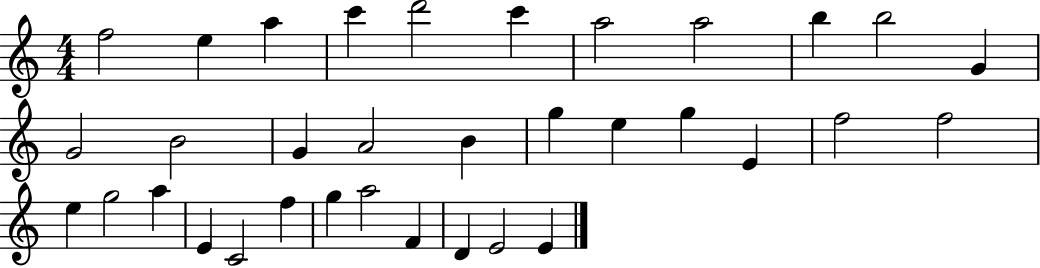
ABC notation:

X:1
T:
M:4/4
L:1/8
K:C
f4 e2 a2 | c'2 d'4 c'2 | a4 a4 | b2 b4 G2 |
G4 B4 | G2 A4 B2 | g2 e2 g2 E2 | f4 f4 |
e2 g4 a2 | E2 C4 f2 | g2 a4 F2 | D2 E4 E2 |]